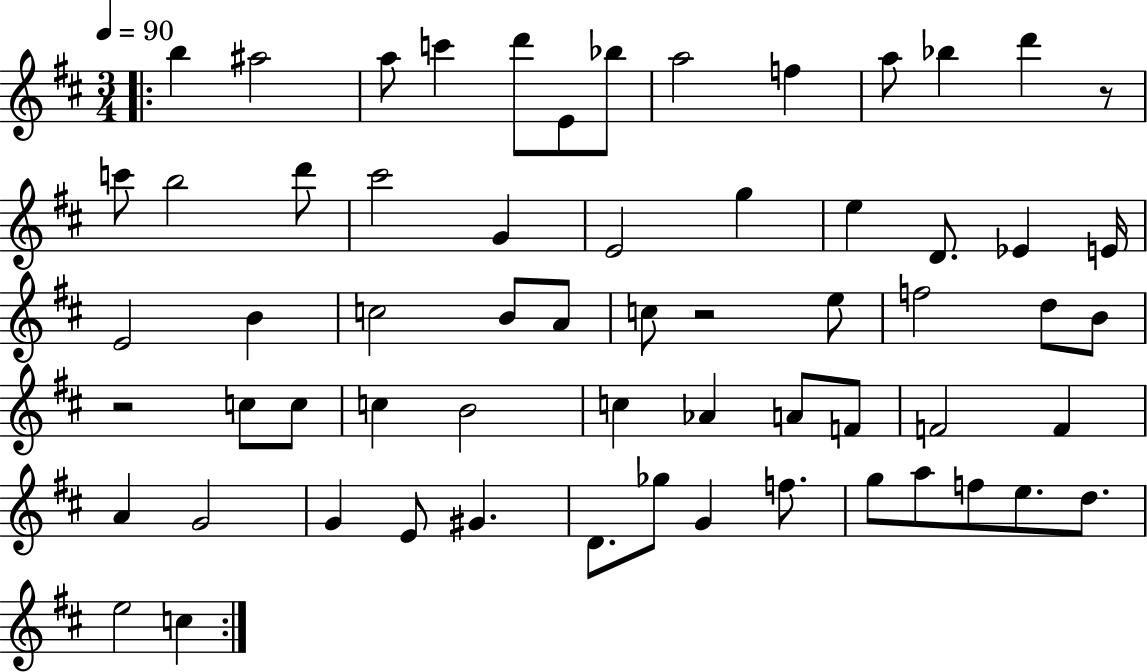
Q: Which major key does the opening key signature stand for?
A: D major